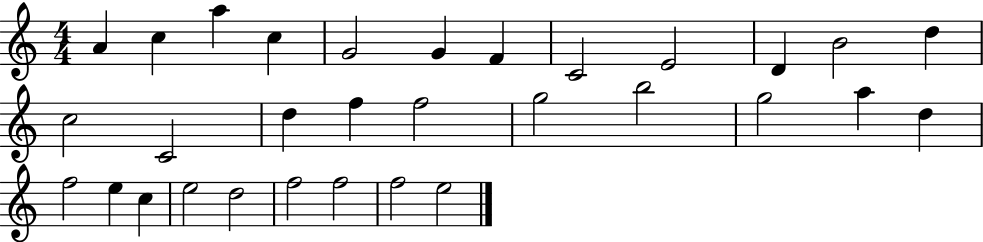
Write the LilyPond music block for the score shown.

{
  \clef treble
  \numericTimeSignature
  \time 4/4
  \key c \major
  a'4 c''4 a''4 c''4 | g'2 g'4 f'4 | c'2 e'2 | d'4 b'2 d''4 | \break c''2 c'2 | d''4 f''4 f''2 | g''2 b''2 | g''2 a''4 d''4 | \break f''2 e''4 c''4 | e''2 d''2 | f''2 f''2 | f''2 e''2 | \break \bar "|."
}